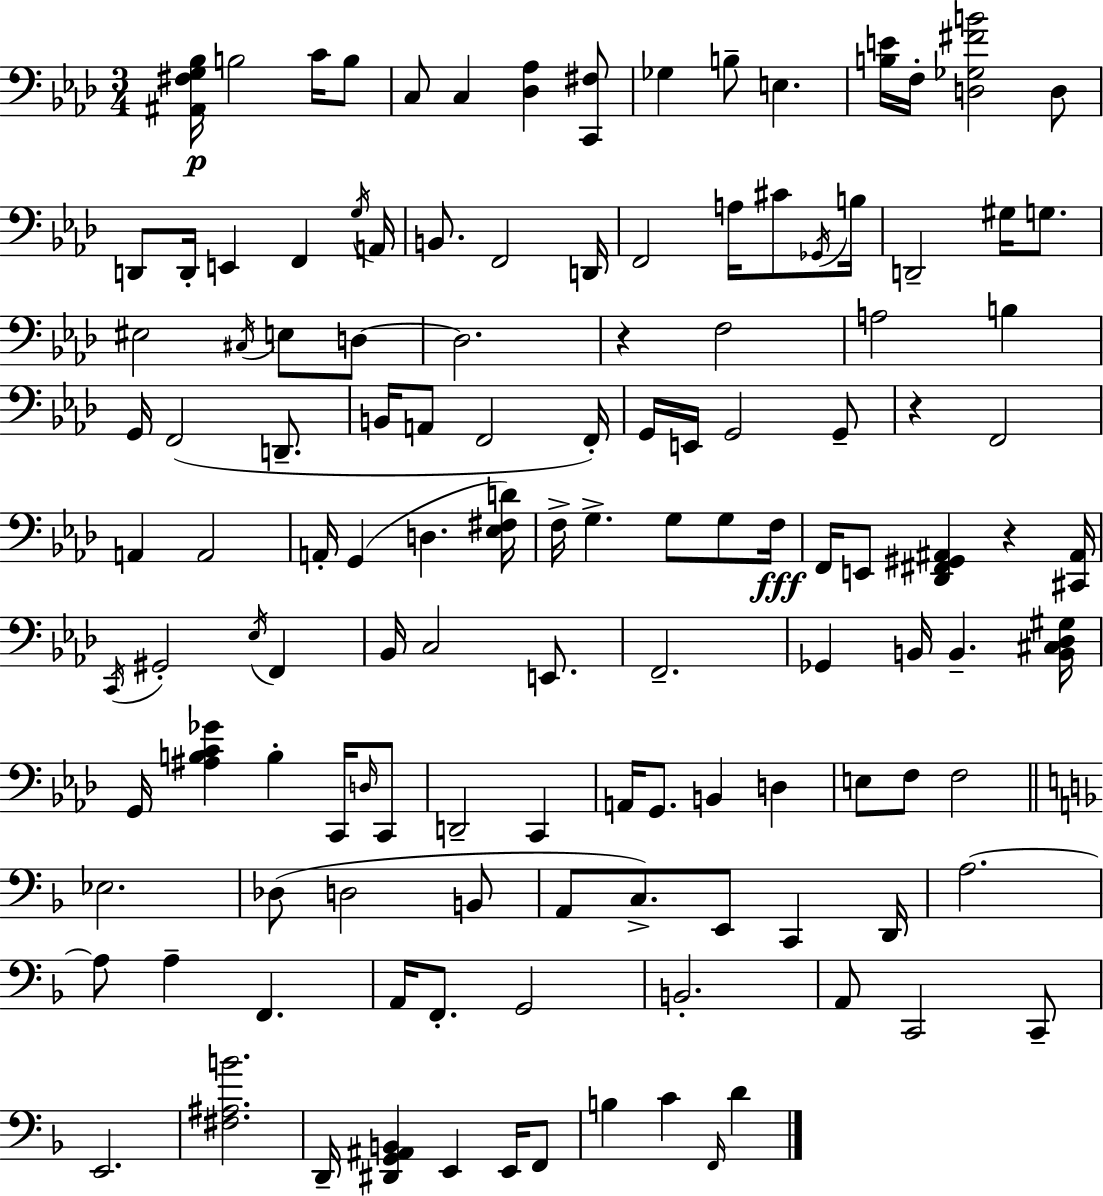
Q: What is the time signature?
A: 3/4